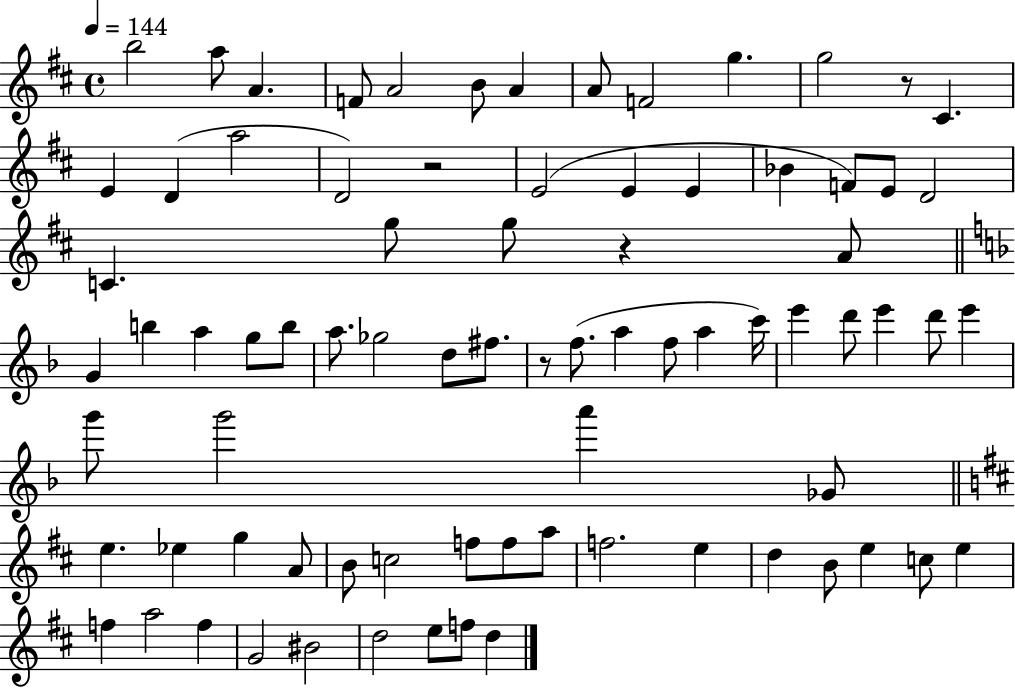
B5/h A5/e A4/q. F4/e A4/h B4/e A4/q A4/e F4/h G5/q. G5/h R/e C#4/q. E4/q D4/q A5/h D4/h R/h E4/h E4/q E4/q Bb4/q F4/e E4/e D4/h C4/q. G5/e G5/e R/q A4/e G4/q B5/q A5/q G5/e B5/e A5/e. Gb5/h D5/e F#5/e. R/e F5/e. A5/q F5/e A5/q C6/s E6/q D6/e E6/q D6/e E6/q G6/e G6/h A6/q Gb4/e E5/q. Eb5/q G5/q A4/e B4/e C5/h F5/e F5/e A5/e F5/h. E5/q D5/q B4/e E5/q C5/e E5/q F5/q A5/h F5/q G4/h B#4/h D5/h E5/e F5/e D5/q